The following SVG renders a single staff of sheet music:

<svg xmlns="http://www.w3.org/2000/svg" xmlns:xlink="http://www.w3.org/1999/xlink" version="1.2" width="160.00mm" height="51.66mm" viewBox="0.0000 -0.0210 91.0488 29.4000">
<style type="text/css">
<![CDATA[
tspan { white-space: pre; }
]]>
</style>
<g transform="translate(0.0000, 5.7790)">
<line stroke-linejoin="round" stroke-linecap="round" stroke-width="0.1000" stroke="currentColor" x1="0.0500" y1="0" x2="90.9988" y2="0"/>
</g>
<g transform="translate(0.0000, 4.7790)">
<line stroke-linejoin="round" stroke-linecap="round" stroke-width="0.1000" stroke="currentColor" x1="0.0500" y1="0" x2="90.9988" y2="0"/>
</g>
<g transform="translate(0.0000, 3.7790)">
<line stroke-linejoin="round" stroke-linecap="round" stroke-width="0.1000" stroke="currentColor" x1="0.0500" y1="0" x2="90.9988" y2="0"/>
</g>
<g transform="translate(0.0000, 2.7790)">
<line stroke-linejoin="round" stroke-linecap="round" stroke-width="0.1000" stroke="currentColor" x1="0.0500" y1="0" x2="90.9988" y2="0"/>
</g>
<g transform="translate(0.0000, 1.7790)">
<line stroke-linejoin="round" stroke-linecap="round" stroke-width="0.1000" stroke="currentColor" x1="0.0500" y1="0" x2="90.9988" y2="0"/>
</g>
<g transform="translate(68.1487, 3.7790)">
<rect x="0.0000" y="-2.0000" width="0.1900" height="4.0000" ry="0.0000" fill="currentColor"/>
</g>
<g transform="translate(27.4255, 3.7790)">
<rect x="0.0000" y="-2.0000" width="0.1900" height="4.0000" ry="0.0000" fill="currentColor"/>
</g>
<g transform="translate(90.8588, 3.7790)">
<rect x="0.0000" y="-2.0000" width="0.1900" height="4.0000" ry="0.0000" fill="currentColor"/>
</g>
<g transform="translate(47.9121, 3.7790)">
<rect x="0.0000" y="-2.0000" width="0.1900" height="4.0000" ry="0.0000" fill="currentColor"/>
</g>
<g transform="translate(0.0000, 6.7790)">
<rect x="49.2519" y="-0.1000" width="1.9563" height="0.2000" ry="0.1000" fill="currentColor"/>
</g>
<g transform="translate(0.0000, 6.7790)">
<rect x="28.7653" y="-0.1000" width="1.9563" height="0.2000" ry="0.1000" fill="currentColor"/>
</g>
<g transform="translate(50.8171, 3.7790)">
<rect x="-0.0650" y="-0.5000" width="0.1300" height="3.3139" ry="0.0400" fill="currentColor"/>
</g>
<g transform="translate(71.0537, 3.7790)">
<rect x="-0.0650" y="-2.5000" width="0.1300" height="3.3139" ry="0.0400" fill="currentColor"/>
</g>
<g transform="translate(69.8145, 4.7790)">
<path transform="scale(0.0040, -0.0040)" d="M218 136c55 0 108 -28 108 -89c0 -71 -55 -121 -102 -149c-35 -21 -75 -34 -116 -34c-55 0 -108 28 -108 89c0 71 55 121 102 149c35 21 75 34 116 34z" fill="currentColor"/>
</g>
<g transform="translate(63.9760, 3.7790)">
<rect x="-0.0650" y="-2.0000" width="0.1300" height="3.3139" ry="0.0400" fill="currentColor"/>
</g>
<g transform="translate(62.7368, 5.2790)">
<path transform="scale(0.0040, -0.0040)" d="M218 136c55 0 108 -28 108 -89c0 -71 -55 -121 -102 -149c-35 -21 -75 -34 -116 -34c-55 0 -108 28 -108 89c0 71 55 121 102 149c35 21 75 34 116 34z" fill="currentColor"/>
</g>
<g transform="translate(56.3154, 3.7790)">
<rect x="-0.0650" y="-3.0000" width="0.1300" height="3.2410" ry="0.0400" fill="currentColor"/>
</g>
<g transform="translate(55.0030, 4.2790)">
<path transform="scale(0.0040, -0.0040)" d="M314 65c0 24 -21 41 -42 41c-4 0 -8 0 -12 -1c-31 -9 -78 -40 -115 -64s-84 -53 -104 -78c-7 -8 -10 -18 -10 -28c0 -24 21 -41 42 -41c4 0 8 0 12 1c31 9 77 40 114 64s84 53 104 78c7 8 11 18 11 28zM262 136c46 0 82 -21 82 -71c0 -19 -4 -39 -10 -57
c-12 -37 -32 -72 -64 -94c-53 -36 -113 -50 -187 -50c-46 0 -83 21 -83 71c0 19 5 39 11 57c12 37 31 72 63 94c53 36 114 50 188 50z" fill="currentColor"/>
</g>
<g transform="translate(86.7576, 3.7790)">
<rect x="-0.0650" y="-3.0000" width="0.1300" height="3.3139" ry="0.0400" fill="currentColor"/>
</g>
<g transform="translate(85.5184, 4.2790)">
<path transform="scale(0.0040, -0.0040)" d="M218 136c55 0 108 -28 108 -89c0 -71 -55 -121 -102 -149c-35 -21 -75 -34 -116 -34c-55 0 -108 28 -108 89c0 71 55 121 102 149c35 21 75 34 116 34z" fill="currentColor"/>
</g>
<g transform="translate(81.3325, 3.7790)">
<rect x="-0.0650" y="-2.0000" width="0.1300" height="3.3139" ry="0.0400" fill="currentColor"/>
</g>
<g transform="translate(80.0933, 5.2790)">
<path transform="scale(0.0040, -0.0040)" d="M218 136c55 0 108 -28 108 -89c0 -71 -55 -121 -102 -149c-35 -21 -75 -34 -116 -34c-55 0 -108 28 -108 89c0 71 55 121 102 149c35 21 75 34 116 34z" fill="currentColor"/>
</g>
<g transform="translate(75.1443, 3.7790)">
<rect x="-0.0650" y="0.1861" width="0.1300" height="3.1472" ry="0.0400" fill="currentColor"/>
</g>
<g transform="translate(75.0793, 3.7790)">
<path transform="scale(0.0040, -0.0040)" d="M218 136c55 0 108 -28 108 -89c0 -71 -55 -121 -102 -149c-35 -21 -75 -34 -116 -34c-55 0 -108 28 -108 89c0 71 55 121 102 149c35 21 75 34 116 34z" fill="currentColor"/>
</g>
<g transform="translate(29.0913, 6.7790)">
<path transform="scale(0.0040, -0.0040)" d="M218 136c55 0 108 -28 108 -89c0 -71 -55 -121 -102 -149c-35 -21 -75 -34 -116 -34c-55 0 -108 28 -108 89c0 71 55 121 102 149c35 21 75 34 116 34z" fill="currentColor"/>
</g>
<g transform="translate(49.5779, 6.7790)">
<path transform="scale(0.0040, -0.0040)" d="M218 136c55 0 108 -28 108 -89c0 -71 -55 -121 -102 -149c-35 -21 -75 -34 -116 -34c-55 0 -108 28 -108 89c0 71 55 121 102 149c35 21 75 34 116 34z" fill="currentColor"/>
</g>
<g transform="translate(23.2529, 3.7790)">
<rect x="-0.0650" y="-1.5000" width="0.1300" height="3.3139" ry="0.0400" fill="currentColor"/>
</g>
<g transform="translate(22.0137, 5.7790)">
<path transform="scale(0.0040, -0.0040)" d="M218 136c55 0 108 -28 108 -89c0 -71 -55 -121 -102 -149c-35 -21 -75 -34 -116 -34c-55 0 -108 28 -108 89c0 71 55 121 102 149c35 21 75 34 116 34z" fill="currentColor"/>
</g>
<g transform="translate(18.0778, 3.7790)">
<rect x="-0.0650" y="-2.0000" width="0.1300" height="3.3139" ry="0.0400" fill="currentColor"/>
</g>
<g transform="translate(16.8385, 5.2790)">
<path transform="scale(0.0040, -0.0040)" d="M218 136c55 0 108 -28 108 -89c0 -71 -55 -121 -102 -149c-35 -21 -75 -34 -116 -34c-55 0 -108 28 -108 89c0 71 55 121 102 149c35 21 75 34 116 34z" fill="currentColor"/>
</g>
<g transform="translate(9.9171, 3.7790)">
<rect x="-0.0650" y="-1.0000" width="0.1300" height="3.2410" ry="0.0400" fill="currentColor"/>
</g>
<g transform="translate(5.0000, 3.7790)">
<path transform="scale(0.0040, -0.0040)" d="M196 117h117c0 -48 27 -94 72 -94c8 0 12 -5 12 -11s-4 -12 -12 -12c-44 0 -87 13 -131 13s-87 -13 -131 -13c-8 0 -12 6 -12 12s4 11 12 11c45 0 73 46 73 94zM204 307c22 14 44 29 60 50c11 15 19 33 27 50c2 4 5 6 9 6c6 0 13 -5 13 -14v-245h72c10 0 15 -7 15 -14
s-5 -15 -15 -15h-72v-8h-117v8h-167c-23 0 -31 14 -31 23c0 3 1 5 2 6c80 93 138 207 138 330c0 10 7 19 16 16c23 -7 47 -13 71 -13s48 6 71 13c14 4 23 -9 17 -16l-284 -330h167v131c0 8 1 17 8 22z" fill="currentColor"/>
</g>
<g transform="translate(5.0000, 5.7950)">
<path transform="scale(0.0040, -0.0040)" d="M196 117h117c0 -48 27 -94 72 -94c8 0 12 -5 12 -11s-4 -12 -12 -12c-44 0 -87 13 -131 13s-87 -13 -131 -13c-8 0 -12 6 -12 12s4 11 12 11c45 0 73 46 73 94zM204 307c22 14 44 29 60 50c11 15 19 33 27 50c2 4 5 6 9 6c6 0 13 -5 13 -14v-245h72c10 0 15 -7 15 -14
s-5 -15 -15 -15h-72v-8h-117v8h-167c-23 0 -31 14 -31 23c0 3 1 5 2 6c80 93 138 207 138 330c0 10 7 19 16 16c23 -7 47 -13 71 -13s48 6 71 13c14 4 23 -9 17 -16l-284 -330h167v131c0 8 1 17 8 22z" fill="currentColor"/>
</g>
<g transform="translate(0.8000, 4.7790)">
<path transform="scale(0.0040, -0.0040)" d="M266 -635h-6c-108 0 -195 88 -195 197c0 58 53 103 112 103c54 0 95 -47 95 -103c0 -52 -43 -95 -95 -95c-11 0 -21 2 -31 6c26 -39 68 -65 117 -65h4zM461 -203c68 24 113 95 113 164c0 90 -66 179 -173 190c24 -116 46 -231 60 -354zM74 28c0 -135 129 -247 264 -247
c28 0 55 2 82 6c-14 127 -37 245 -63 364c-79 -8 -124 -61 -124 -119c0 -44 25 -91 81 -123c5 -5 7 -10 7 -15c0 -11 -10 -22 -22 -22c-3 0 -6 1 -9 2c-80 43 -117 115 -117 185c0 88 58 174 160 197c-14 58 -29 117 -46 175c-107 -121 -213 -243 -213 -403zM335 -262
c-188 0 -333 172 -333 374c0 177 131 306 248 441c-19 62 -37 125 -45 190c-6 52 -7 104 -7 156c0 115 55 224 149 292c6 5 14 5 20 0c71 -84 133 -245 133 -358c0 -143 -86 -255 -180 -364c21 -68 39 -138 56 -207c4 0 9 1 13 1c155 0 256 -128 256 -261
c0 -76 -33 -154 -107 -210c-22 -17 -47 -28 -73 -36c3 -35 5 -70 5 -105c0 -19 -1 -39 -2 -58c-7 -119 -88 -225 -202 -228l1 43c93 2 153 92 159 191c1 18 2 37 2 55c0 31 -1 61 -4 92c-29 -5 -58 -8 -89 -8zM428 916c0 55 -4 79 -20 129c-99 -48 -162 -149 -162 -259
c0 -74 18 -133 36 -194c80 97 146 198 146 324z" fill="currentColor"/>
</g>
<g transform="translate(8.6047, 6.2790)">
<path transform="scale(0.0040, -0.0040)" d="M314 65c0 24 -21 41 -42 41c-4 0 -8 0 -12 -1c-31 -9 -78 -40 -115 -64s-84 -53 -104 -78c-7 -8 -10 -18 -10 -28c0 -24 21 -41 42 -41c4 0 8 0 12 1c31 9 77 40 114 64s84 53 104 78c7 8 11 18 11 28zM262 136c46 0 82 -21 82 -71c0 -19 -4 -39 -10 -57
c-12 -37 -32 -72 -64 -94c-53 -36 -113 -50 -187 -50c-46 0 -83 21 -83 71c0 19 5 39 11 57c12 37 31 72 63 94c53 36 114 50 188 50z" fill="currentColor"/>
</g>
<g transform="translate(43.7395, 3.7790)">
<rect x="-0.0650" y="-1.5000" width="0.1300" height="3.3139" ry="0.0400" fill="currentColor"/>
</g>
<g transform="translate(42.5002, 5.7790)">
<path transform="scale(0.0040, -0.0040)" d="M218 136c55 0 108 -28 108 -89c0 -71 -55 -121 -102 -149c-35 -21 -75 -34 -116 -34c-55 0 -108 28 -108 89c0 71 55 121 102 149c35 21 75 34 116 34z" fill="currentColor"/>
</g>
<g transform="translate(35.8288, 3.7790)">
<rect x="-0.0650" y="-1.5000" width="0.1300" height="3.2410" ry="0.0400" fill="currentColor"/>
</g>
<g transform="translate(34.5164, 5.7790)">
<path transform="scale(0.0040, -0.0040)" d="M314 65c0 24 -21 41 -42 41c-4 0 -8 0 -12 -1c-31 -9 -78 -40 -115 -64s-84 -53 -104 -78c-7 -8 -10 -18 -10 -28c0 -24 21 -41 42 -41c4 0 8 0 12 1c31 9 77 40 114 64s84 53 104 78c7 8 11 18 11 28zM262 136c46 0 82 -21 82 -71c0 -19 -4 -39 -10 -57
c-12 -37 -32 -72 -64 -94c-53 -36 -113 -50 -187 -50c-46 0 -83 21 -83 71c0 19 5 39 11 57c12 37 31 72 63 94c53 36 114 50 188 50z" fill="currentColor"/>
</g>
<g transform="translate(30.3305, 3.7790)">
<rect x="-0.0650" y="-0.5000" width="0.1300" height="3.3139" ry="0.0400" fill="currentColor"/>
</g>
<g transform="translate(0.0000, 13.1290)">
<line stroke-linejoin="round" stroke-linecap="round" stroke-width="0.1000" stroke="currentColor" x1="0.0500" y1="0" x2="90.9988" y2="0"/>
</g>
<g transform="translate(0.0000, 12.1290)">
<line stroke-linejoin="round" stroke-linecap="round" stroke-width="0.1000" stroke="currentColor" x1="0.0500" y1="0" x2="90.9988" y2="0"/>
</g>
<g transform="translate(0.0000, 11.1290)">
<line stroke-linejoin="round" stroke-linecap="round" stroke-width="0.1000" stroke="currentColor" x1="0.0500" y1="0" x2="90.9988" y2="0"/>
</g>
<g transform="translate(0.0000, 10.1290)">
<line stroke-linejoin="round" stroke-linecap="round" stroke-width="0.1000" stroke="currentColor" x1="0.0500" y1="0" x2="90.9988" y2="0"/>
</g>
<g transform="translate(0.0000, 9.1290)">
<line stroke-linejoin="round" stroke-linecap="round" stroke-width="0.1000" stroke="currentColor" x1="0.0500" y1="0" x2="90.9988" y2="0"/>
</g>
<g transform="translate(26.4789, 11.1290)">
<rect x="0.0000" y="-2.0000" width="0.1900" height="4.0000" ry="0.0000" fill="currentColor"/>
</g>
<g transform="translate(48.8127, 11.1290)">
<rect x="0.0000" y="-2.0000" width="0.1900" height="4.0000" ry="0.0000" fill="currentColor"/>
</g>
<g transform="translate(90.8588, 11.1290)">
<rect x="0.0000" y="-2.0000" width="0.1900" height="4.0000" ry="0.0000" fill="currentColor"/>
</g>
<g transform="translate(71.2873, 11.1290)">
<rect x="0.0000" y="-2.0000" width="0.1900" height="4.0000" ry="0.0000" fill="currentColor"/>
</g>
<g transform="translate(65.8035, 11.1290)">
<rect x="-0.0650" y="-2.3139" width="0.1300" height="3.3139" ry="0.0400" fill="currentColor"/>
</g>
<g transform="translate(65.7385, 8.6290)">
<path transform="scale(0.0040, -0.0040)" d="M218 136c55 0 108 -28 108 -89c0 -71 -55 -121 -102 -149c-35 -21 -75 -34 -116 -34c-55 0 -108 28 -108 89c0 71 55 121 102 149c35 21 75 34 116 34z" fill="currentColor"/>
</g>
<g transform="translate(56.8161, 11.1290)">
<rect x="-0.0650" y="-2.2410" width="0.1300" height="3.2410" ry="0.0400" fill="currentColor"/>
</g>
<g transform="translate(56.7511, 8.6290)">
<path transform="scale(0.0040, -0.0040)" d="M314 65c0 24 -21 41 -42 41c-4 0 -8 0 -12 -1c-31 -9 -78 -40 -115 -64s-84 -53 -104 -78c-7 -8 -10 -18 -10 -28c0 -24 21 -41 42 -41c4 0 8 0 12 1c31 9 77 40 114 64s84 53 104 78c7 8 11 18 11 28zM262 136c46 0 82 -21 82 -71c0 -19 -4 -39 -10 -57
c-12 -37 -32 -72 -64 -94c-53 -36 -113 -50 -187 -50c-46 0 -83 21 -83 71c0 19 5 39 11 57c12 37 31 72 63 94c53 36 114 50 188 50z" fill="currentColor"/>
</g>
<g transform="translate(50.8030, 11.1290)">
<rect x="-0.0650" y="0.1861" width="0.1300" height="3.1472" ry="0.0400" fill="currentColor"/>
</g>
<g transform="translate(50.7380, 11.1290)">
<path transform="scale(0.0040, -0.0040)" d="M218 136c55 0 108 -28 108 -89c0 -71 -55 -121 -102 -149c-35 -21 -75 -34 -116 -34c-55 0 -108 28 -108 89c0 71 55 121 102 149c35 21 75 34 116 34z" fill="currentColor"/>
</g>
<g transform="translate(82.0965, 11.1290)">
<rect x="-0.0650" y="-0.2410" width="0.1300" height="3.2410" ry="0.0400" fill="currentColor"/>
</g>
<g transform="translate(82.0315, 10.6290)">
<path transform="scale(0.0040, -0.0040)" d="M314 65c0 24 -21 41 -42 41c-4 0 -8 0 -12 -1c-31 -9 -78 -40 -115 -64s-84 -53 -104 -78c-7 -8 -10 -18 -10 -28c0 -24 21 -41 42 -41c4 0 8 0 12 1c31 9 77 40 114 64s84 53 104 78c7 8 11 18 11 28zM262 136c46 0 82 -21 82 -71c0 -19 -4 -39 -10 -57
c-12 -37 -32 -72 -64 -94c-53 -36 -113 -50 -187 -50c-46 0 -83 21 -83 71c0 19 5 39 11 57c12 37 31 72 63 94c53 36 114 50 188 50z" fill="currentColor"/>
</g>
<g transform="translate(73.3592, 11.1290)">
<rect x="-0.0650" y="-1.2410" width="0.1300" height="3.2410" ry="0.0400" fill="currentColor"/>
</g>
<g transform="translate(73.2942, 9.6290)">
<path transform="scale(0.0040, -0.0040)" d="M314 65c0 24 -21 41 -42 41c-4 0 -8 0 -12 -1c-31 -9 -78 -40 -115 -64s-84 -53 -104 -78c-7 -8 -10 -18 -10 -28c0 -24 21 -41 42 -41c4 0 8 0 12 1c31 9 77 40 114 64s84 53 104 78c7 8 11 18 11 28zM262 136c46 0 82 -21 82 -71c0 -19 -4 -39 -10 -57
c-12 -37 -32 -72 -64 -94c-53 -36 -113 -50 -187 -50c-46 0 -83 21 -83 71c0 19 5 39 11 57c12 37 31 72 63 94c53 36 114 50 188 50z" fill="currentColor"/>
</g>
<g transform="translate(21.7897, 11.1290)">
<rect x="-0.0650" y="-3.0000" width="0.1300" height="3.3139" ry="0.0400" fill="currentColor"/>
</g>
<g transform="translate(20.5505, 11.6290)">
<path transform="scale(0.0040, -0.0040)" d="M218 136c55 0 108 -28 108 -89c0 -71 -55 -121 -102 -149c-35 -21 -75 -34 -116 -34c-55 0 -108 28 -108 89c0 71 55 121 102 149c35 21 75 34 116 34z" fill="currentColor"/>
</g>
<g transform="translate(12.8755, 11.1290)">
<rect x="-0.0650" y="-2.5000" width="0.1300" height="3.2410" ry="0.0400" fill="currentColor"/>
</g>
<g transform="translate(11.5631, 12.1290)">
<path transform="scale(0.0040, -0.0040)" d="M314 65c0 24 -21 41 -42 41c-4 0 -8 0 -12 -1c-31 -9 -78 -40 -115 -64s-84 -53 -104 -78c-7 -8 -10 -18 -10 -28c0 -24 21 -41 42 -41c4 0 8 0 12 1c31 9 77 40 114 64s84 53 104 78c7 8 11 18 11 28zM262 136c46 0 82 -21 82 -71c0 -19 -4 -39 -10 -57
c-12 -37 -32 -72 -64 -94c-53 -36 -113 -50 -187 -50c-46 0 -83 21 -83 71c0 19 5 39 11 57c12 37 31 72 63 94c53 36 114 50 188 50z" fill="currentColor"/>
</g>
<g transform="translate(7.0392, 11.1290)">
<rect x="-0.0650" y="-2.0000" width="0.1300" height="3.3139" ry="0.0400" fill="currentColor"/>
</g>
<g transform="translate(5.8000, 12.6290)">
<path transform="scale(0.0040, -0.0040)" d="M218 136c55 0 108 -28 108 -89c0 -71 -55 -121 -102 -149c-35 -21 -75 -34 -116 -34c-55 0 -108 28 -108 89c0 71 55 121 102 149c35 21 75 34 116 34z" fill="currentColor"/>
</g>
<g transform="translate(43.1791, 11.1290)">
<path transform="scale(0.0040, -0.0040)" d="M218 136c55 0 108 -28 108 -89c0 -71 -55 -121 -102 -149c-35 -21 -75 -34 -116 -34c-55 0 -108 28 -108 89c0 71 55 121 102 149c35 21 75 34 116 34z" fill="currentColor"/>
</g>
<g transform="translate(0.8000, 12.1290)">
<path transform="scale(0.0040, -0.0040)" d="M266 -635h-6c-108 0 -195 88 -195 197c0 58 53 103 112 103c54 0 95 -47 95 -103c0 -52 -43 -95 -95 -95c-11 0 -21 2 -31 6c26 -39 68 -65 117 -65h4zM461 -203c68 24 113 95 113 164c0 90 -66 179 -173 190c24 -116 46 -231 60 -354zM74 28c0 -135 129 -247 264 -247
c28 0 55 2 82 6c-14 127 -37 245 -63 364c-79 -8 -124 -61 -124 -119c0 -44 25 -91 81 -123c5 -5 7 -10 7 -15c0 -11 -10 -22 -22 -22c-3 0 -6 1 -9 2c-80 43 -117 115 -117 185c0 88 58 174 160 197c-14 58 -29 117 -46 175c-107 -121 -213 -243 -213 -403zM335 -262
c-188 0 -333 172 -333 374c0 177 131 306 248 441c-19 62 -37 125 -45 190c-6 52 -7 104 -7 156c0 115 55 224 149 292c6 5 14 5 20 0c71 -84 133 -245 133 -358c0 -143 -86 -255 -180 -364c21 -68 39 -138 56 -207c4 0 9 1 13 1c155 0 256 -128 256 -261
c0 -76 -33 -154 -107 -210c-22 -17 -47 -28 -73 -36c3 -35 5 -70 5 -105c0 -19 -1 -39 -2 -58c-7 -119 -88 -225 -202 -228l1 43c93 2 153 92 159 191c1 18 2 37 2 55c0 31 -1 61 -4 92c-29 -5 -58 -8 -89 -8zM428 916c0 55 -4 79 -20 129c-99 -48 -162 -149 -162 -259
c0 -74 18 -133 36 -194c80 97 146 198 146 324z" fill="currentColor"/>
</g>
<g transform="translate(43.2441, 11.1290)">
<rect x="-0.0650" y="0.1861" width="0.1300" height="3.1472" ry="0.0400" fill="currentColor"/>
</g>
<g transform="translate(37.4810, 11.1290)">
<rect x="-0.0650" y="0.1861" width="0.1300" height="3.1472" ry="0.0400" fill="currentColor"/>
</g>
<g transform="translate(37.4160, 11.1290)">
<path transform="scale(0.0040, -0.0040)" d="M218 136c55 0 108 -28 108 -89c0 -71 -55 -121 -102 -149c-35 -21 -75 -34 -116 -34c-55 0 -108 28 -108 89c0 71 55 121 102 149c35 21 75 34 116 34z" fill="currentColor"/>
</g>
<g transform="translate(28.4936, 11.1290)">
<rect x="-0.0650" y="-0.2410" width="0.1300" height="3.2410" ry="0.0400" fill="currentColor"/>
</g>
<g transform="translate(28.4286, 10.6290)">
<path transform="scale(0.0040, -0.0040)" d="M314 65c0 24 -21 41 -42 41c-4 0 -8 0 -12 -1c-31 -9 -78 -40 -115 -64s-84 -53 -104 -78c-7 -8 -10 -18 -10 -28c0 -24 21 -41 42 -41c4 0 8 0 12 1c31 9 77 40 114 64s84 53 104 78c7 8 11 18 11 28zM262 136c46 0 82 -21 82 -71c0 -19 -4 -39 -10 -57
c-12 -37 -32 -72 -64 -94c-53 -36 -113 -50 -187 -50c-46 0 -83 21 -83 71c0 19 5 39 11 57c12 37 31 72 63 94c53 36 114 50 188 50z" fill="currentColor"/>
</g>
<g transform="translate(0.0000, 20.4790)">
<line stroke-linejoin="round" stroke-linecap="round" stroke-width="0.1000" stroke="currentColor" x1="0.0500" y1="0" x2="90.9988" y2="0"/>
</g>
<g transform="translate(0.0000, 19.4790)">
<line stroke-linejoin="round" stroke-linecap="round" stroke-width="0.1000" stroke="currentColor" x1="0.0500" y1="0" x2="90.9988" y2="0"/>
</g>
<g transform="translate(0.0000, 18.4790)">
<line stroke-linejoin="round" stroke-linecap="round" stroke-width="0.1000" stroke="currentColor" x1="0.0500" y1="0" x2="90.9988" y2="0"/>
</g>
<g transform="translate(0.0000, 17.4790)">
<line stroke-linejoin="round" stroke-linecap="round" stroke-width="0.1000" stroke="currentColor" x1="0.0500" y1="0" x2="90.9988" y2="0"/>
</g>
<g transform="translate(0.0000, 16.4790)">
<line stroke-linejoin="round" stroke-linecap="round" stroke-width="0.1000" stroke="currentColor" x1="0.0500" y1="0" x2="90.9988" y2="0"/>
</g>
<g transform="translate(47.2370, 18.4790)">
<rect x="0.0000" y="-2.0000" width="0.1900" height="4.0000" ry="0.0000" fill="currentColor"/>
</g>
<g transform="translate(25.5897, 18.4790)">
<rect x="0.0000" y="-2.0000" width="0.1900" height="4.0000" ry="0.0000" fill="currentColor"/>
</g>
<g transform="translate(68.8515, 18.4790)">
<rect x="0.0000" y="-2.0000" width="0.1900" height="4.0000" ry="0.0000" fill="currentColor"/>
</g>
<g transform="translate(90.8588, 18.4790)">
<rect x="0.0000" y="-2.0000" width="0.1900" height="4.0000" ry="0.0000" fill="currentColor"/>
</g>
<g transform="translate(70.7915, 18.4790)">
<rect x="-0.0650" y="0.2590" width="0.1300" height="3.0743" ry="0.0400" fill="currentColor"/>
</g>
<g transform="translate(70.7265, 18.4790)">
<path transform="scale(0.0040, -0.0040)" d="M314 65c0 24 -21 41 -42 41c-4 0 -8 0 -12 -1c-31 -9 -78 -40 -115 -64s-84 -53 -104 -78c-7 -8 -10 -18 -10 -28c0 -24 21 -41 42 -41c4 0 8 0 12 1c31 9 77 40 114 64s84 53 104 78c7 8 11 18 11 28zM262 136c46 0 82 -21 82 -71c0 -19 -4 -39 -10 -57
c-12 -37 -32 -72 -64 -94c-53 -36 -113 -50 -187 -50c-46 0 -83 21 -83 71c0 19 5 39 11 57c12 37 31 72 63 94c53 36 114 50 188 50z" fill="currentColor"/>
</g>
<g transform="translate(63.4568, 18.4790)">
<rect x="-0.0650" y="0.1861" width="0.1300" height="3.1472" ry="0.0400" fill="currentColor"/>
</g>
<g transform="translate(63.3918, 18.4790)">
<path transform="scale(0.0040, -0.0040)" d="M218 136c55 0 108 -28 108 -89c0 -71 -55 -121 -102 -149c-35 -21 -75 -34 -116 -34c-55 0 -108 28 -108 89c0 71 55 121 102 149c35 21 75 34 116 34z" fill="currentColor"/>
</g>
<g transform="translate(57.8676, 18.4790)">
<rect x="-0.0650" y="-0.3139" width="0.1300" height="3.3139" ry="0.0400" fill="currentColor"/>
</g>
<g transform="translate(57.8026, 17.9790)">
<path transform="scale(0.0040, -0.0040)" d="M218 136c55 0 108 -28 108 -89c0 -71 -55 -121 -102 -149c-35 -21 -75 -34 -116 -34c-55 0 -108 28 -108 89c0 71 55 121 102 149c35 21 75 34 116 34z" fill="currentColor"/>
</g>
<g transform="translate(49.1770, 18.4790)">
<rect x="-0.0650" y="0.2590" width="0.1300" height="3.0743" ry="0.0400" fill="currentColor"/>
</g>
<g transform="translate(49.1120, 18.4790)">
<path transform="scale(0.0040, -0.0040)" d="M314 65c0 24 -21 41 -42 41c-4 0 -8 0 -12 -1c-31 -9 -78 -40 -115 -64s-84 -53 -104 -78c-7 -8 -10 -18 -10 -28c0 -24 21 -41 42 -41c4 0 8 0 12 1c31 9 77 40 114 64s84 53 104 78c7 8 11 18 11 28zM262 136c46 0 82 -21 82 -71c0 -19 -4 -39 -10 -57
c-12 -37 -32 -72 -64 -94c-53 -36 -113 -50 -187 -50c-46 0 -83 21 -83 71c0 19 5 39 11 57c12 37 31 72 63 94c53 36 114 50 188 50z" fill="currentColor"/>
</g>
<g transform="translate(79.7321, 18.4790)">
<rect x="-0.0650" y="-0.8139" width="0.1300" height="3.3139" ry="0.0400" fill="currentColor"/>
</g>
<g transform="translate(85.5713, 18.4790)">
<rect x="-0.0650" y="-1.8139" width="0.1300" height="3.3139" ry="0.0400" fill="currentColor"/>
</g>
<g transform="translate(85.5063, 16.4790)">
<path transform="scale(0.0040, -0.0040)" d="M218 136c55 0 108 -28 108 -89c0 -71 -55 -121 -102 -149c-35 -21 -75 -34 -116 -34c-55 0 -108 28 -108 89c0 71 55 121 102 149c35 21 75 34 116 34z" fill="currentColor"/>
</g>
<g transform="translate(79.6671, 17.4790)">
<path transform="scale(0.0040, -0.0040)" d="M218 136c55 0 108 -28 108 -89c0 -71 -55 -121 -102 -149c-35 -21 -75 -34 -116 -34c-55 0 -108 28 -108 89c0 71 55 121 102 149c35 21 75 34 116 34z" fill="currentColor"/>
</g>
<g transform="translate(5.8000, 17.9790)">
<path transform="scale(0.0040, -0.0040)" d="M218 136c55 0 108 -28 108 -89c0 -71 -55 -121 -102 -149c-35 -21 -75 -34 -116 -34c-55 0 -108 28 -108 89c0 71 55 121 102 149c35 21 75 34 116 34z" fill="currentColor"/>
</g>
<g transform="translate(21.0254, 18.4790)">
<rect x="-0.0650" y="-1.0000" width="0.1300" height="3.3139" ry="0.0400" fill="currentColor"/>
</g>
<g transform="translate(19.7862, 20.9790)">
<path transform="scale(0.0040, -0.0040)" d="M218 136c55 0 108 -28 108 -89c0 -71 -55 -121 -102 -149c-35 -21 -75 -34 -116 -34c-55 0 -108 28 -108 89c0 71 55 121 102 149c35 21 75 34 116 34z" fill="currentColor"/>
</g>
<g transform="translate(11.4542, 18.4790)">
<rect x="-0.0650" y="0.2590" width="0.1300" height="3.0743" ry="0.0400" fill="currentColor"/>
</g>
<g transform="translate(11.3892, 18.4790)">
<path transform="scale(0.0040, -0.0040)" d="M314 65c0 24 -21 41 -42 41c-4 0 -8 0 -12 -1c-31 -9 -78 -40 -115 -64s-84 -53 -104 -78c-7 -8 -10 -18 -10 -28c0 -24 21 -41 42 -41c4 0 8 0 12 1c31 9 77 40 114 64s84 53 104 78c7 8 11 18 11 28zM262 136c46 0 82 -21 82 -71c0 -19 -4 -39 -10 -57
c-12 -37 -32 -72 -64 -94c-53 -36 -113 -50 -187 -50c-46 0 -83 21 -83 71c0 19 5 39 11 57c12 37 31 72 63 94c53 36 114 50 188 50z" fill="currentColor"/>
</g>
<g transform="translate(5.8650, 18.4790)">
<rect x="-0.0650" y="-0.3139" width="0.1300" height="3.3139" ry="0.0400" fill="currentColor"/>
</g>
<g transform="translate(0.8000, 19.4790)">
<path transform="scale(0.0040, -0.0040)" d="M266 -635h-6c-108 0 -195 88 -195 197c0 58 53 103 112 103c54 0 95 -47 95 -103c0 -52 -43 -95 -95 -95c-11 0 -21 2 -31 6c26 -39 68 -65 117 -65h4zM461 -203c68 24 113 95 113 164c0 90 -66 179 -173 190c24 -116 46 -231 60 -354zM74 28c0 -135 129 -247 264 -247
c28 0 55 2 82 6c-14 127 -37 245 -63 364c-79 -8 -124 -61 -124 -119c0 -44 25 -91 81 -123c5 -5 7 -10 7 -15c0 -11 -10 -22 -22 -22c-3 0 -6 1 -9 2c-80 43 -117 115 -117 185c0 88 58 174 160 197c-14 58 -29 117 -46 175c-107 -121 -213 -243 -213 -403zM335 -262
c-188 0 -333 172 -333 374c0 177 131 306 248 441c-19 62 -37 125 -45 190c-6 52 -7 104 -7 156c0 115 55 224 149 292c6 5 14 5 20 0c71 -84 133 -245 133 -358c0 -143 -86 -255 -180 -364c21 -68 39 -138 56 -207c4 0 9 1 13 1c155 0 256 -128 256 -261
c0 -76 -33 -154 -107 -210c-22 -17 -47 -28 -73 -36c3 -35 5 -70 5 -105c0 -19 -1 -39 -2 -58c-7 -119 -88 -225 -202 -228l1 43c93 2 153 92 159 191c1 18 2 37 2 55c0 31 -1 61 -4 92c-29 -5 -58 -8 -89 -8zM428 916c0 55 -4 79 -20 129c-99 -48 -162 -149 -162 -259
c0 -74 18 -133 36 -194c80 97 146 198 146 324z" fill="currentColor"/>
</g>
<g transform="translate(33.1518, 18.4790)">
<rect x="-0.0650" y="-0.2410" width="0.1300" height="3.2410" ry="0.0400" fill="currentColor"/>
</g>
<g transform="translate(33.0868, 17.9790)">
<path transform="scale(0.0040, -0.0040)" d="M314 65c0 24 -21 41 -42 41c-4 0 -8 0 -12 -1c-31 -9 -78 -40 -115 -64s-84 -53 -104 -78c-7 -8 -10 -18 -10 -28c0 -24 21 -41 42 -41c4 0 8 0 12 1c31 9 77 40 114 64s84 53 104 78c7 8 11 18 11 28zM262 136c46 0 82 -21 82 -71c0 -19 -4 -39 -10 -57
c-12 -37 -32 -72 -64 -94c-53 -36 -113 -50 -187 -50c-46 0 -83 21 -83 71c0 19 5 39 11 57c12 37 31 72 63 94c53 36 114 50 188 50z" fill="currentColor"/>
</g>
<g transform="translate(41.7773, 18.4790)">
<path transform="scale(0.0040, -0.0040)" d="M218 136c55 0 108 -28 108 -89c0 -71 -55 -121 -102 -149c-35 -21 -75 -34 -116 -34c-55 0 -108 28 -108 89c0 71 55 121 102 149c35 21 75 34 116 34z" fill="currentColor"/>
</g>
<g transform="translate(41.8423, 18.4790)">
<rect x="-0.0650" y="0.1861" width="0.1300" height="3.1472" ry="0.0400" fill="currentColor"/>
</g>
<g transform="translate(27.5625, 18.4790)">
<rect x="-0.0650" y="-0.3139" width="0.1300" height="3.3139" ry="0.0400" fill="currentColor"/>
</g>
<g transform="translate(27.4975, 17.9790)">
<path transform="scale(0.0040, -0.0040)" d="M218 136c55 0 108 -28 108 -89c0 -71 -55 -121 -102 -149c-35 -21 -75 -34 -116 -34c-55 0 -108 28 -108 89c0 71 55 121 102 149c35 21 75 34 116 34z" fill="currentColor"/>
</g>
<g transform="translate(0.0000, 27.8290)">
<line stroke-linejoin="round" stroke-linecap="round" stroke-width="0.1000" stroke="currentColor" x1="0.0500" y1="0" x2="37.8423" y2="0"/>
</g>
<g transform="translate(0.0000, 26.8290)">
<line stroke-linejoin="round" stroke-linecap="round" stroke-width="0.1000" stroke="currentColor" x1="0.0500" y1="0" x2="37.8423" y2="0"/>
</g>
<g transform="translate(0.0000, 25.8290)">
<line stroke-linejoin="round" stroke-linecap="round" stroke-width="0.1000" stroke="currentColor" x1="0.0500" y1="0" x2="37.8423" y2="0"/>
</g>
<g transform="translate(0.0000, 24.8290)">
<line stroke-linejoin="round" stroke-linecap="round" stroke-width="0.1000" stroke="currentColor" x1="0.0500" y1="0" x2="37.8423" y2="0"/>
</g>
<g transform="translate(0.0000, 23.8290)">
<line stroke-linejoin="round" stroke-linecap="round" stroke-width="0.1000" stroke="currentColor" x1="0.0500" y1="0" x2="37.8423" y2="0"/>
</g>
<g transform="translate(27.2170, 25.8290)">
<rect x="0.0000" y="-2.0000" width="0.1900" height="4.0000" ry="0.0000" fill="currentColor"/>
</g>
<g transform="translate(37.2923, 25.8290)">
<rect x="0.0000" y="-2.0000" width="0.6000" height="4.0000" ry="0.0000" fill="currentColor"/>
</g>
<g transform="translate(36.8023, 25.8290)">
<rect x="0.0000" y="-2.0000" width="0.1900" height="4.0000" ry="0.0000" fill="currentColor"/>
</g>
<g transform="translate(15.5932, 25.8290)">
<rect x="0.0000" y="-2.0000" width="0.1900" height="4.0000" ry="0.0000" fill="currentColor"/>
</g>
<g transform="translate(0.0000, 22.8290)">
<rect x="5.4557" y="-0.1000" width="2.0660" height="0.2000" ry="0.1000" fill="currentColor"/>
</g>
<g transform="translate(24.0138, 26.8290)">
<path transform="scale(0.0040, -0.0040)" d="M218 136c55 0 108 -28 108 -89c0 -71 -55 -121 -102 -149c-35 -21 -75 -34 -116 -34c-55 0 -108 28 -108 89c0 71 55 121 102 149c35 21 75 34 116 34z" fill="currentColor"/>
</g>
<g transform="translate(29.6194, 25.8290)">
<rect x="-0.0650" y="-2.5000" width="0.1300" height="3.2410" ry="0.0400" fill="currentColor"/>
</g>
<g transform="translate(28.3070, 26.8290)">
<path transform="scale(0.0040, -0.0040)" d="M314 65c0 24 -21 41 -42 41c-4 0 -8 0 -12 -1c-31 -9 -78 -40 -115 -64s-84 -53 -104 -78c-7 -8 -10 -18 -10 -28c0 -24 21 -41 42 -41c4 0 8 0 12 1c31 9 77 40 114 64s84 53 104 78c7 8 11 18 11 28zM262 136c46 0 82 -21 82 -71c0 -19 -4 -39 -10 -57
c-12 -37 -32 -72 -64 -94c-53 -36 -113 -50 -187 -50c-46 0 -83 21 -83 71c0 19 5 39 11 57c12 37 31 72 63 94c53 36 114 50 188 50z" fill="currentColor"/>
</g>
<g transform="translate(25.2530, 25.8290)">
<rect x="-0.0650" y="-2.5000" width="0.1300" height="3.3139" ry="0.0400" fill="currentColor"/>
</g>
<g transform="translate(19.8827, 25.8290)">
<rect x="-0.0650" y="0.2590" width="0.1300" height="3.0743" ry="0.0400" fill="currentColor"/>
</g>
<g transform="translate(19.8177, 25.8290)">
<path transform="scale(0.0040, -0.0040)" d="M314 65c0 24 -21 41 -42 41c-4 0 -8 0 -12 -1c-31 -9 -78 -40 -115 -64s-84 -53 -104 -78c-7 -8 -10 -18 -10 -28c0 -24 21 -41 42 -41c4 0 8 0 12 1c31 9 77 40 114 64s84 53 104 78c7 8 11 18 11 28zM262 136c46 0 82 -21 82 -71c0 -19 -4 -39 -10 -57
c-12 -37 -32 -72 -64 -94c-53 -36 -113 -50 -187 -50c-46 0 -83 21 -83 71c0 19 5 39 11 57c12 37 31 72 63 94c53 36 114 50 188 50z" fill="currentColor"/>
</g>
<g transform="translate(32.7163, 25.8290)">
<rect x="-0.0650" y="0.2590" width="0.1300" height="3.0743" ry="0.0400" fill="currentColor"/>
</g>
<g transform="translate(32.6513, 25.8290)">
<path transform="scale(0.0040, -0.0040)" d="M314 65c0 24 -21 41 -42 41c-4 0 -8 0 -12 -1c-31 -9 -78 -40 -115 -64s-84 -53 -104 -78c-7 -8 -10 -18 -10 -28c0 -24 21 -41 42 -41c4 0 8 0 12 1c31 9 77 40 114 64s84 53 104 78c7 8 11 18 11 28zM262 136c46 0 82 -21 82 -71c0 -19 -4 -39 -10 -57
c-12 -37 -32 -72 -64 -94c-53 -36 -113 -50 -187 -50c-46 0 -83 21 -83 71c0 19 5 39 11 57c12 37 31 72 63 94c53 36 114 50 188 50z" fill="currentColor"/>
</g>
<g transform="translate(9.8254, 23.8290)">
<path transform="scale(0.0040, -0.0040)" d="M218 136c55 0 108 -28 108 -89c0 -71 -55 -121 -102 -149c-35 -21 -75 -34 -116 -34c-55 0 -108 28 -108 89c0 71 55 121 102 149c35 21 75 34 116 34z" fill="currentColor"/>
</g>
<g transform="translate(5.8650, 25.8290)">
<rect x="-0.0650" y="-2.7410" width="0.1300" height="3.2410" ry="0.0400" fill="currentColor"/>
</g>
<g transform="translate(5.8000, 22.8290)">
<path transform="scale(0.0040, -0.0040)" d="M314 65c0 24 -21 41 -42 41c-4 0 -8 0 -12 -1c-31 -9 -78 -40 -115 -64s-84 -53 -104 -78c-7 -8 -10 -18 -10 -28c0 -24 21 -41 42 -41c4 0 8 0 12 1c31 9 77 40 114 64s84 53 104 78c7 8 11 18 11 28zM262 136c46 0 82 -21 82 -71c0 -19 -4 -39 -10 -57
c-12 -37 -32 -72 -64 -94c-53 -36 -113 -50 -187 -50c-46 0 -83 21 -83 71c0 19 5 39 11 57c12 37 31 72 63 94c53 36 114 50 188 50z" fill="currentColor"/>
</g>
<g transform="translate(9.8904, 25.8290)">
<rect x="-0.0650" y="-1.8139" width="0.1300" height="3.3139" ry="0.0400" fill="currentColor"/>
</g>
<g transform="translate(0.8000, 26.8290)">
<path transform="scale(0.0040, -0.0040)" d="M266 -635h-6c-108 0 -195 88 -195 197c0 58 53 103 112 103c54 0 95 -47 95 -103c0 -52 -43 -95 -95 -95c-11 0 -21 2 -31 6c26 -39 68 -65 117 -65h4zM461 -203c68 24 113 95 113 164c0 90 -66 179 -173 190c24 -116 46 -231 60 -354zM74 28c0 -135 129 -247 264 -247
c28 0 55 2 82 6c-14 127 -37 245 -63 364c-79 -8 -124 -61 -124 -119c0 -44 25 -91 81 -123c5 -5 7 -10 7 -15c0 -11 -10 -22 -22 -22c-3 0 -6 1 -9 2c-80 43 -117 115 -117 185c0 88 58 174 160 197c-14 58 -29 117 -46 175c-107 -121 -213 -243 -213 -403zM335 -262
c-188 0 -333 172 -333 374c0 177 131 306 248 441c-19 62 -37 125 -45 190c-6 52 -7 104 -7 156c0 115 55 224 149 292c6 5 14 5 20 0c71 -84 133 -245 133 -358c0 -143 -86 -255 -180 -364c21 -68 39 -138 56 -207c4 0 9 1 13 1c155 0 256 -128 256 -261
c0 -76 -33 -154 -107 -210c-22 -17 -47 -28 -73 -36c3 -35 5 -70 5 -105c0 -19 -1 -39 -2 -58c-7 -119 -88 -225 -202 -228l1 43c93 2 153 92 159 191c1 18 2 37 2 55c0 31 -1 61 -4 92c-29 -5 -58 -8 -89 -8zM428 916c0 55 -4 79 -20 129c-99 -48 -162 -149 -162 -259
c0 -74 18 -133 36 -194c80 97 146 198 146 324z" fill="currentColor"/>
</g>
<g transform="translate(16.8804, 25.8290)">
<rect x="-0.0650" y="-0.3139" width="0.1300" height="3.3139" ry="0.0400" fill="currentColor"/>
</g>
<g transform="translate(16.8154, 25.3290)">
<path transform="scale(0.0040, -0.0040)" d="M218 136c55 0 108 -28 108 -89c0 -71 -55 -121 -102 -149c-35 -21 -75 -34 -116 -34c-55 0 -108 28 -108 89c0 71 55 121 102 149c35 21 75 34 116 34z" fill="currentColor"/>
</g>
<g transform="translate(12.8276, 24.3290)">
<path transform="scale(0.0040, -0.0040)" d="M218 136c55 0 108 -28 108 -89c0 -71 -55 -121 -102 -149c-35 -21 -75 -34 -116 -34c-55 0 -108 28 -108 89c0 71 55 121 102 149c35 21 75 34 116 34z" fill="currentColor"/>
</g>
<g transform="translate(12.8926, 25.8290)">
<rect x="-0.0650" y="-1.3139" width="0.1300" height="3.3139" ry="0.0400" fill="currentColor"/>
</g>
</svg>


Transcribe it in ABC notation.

X:1
T:
M:4/4
L:1/8
K:C
D4 F2 E2 | C2 E4 E2 | C2 A4 F2 | G2 B2 F2 A2 |
F2 G4 A2 | c4 B2 B2 | B2 g4 g2 | e4 c4 |
c2 B4 D2 | c2 c4 B2 | B4 c2 B2 | B4 d2 f2 |
a4 f2 e2 | c2 B4 G2 | G4 B4 |]